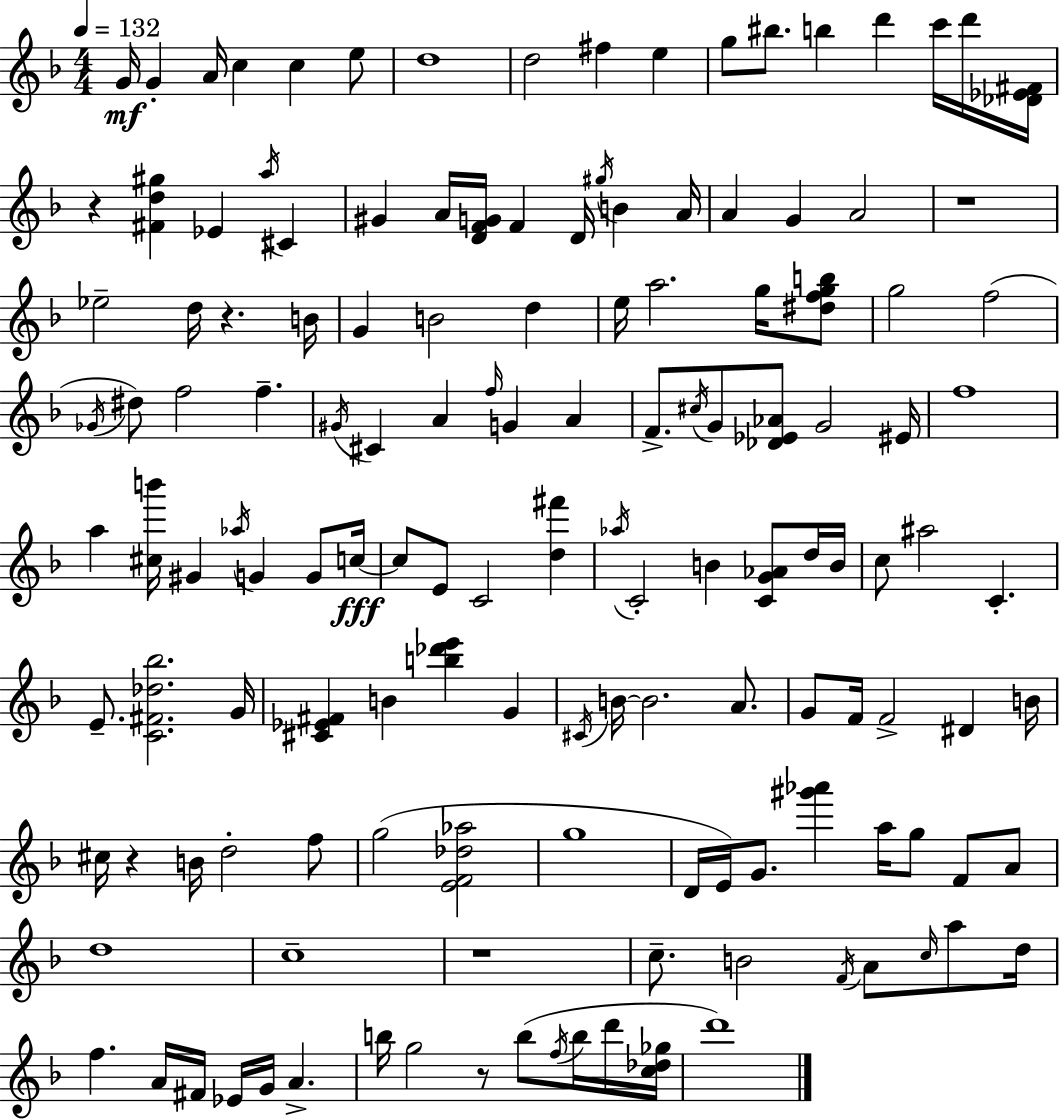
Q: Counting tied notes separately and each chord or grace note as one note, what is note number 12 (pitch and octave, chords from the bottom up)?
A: B#5